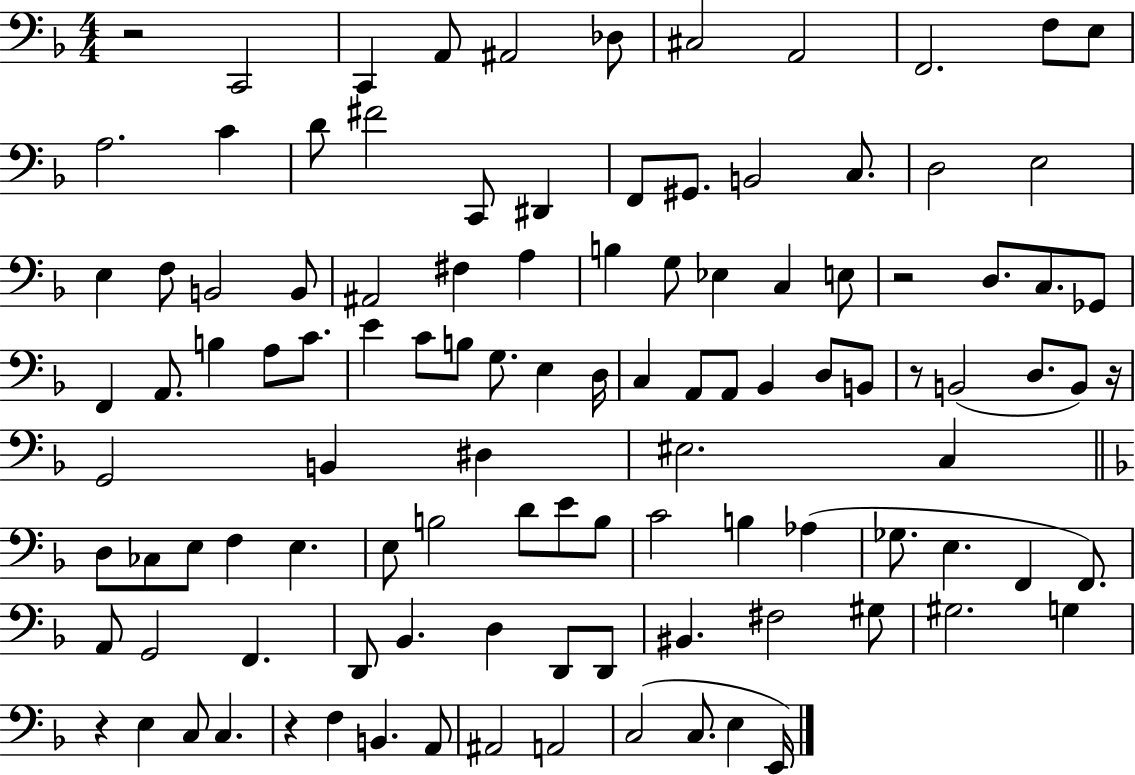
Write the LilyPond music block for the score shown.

{
  \clef bass
  \numericTimeSignature
  \time 4/4
  \key f \major
  r2 c,2 | c,4 a,8 ais,2 des8 | cis2 a,2 | f,2. f8 e8 | \break a2. c'4 | d'8 fis'2 c,8 dis,4 | f,8 gis,8. b,2 c8. | d2 e2 | \break e4 f8 b,2 b,8 | ais,2 fis4 a4 | b4 g8 ees4 c4 e8 | r2 d8. c8. ges,8 | \break f,4 a,8. b4 a8 c'8. | e'4 c'8 b8 g8. e4 d16 | c4 a,8 a,8 bes,4 d8 b,8 | r8 b,2( d8. b,8) r16 | \break g,2 b,4 dis4 | eis2. c4 | \bar "||" \break \key f \major d8 ces8 e8 f4 e4. | e8 b2 d'8 e'8 b8 | c'2 b4 aes4( | ges8. e4. f,4 f,8.) | \break a,8 g,2 f,4. | d,8 bes,4. d4 d,8 d,8 | bis,4. fis2 gis8 | gis2. g4 | \break r4 e4 c8 c4. | r4 f4 b,4. a,8 | ais,2 a,2 | c2( c8. e4 e,16) | \break \bar "|."
}